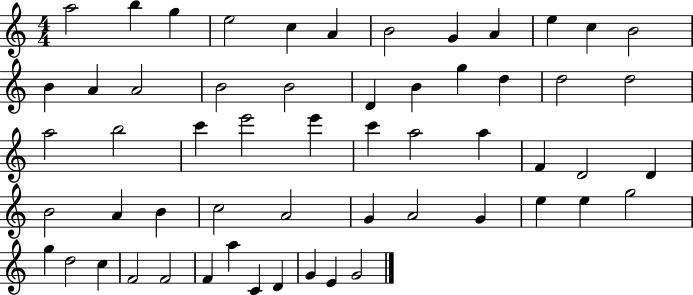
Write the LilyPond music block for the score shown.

{
  \clef treble
  \numericTimeSignature
  \time 4/4
  \key c \major
  a''2 b''4 g''4 | e''2 c''4 a'4 | b'2 g'4 a'4 | e''4 c''4 b'2 | \break b'4 a'4 a'2 | b'2 b'2 | d'4 b'4 g''4 d''4 | d''2 d''2 | \break a''2 b''2 | c'''4 e'''2 e'''4 | c'''4 a''2 a''4 | f'4 d'2 d'4 | \break b'2 a'4 b'4 | c''2 a'2 | g'4 a'2 g'4 | e''4 e''4 g''2 | \break g''4 d''2 c''4 | f'2 f'2 | f'4 a''4 c'4 d'4 | g'4 e'4 g'2 | \break \bar "|."
}